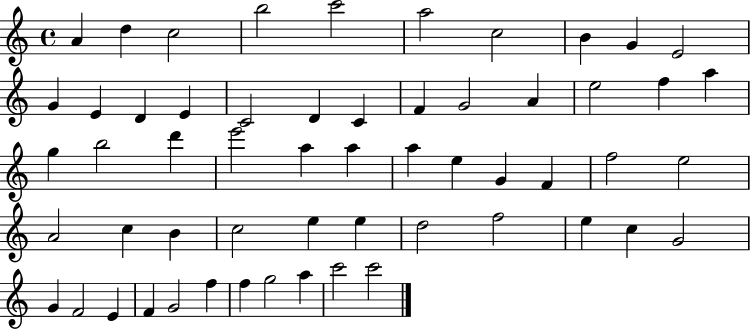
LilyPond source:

{
  \clef treble
  \time 4/4
  \defaultTimeSignature
  \key c \major
  a'4 d''4 c''2 | b''2 c'''2 | a''2 c''2 | b'4 g'4 e'2 | \break g'4 e'4 d'4 e'4 | c'2 d'4 c'4 | f'4 g'2 a'4 | e''2 f''4 a''4 | \break g''4 b''2 d'''4 | e'''2 a''4 a''4 | a''4 e''4 g'4 f'4 | f''2 e''2 | \break a'2 c''4 b'4 | c''2 e''4 e''4 | d''2 f''2 | e''4 c''4 g'2 | \break g'4 f'2 e'4 | f'4 g'2 f''4 | f''4 g''2 a''4 | c'''2 c'''2 | \break \bar "|."
}